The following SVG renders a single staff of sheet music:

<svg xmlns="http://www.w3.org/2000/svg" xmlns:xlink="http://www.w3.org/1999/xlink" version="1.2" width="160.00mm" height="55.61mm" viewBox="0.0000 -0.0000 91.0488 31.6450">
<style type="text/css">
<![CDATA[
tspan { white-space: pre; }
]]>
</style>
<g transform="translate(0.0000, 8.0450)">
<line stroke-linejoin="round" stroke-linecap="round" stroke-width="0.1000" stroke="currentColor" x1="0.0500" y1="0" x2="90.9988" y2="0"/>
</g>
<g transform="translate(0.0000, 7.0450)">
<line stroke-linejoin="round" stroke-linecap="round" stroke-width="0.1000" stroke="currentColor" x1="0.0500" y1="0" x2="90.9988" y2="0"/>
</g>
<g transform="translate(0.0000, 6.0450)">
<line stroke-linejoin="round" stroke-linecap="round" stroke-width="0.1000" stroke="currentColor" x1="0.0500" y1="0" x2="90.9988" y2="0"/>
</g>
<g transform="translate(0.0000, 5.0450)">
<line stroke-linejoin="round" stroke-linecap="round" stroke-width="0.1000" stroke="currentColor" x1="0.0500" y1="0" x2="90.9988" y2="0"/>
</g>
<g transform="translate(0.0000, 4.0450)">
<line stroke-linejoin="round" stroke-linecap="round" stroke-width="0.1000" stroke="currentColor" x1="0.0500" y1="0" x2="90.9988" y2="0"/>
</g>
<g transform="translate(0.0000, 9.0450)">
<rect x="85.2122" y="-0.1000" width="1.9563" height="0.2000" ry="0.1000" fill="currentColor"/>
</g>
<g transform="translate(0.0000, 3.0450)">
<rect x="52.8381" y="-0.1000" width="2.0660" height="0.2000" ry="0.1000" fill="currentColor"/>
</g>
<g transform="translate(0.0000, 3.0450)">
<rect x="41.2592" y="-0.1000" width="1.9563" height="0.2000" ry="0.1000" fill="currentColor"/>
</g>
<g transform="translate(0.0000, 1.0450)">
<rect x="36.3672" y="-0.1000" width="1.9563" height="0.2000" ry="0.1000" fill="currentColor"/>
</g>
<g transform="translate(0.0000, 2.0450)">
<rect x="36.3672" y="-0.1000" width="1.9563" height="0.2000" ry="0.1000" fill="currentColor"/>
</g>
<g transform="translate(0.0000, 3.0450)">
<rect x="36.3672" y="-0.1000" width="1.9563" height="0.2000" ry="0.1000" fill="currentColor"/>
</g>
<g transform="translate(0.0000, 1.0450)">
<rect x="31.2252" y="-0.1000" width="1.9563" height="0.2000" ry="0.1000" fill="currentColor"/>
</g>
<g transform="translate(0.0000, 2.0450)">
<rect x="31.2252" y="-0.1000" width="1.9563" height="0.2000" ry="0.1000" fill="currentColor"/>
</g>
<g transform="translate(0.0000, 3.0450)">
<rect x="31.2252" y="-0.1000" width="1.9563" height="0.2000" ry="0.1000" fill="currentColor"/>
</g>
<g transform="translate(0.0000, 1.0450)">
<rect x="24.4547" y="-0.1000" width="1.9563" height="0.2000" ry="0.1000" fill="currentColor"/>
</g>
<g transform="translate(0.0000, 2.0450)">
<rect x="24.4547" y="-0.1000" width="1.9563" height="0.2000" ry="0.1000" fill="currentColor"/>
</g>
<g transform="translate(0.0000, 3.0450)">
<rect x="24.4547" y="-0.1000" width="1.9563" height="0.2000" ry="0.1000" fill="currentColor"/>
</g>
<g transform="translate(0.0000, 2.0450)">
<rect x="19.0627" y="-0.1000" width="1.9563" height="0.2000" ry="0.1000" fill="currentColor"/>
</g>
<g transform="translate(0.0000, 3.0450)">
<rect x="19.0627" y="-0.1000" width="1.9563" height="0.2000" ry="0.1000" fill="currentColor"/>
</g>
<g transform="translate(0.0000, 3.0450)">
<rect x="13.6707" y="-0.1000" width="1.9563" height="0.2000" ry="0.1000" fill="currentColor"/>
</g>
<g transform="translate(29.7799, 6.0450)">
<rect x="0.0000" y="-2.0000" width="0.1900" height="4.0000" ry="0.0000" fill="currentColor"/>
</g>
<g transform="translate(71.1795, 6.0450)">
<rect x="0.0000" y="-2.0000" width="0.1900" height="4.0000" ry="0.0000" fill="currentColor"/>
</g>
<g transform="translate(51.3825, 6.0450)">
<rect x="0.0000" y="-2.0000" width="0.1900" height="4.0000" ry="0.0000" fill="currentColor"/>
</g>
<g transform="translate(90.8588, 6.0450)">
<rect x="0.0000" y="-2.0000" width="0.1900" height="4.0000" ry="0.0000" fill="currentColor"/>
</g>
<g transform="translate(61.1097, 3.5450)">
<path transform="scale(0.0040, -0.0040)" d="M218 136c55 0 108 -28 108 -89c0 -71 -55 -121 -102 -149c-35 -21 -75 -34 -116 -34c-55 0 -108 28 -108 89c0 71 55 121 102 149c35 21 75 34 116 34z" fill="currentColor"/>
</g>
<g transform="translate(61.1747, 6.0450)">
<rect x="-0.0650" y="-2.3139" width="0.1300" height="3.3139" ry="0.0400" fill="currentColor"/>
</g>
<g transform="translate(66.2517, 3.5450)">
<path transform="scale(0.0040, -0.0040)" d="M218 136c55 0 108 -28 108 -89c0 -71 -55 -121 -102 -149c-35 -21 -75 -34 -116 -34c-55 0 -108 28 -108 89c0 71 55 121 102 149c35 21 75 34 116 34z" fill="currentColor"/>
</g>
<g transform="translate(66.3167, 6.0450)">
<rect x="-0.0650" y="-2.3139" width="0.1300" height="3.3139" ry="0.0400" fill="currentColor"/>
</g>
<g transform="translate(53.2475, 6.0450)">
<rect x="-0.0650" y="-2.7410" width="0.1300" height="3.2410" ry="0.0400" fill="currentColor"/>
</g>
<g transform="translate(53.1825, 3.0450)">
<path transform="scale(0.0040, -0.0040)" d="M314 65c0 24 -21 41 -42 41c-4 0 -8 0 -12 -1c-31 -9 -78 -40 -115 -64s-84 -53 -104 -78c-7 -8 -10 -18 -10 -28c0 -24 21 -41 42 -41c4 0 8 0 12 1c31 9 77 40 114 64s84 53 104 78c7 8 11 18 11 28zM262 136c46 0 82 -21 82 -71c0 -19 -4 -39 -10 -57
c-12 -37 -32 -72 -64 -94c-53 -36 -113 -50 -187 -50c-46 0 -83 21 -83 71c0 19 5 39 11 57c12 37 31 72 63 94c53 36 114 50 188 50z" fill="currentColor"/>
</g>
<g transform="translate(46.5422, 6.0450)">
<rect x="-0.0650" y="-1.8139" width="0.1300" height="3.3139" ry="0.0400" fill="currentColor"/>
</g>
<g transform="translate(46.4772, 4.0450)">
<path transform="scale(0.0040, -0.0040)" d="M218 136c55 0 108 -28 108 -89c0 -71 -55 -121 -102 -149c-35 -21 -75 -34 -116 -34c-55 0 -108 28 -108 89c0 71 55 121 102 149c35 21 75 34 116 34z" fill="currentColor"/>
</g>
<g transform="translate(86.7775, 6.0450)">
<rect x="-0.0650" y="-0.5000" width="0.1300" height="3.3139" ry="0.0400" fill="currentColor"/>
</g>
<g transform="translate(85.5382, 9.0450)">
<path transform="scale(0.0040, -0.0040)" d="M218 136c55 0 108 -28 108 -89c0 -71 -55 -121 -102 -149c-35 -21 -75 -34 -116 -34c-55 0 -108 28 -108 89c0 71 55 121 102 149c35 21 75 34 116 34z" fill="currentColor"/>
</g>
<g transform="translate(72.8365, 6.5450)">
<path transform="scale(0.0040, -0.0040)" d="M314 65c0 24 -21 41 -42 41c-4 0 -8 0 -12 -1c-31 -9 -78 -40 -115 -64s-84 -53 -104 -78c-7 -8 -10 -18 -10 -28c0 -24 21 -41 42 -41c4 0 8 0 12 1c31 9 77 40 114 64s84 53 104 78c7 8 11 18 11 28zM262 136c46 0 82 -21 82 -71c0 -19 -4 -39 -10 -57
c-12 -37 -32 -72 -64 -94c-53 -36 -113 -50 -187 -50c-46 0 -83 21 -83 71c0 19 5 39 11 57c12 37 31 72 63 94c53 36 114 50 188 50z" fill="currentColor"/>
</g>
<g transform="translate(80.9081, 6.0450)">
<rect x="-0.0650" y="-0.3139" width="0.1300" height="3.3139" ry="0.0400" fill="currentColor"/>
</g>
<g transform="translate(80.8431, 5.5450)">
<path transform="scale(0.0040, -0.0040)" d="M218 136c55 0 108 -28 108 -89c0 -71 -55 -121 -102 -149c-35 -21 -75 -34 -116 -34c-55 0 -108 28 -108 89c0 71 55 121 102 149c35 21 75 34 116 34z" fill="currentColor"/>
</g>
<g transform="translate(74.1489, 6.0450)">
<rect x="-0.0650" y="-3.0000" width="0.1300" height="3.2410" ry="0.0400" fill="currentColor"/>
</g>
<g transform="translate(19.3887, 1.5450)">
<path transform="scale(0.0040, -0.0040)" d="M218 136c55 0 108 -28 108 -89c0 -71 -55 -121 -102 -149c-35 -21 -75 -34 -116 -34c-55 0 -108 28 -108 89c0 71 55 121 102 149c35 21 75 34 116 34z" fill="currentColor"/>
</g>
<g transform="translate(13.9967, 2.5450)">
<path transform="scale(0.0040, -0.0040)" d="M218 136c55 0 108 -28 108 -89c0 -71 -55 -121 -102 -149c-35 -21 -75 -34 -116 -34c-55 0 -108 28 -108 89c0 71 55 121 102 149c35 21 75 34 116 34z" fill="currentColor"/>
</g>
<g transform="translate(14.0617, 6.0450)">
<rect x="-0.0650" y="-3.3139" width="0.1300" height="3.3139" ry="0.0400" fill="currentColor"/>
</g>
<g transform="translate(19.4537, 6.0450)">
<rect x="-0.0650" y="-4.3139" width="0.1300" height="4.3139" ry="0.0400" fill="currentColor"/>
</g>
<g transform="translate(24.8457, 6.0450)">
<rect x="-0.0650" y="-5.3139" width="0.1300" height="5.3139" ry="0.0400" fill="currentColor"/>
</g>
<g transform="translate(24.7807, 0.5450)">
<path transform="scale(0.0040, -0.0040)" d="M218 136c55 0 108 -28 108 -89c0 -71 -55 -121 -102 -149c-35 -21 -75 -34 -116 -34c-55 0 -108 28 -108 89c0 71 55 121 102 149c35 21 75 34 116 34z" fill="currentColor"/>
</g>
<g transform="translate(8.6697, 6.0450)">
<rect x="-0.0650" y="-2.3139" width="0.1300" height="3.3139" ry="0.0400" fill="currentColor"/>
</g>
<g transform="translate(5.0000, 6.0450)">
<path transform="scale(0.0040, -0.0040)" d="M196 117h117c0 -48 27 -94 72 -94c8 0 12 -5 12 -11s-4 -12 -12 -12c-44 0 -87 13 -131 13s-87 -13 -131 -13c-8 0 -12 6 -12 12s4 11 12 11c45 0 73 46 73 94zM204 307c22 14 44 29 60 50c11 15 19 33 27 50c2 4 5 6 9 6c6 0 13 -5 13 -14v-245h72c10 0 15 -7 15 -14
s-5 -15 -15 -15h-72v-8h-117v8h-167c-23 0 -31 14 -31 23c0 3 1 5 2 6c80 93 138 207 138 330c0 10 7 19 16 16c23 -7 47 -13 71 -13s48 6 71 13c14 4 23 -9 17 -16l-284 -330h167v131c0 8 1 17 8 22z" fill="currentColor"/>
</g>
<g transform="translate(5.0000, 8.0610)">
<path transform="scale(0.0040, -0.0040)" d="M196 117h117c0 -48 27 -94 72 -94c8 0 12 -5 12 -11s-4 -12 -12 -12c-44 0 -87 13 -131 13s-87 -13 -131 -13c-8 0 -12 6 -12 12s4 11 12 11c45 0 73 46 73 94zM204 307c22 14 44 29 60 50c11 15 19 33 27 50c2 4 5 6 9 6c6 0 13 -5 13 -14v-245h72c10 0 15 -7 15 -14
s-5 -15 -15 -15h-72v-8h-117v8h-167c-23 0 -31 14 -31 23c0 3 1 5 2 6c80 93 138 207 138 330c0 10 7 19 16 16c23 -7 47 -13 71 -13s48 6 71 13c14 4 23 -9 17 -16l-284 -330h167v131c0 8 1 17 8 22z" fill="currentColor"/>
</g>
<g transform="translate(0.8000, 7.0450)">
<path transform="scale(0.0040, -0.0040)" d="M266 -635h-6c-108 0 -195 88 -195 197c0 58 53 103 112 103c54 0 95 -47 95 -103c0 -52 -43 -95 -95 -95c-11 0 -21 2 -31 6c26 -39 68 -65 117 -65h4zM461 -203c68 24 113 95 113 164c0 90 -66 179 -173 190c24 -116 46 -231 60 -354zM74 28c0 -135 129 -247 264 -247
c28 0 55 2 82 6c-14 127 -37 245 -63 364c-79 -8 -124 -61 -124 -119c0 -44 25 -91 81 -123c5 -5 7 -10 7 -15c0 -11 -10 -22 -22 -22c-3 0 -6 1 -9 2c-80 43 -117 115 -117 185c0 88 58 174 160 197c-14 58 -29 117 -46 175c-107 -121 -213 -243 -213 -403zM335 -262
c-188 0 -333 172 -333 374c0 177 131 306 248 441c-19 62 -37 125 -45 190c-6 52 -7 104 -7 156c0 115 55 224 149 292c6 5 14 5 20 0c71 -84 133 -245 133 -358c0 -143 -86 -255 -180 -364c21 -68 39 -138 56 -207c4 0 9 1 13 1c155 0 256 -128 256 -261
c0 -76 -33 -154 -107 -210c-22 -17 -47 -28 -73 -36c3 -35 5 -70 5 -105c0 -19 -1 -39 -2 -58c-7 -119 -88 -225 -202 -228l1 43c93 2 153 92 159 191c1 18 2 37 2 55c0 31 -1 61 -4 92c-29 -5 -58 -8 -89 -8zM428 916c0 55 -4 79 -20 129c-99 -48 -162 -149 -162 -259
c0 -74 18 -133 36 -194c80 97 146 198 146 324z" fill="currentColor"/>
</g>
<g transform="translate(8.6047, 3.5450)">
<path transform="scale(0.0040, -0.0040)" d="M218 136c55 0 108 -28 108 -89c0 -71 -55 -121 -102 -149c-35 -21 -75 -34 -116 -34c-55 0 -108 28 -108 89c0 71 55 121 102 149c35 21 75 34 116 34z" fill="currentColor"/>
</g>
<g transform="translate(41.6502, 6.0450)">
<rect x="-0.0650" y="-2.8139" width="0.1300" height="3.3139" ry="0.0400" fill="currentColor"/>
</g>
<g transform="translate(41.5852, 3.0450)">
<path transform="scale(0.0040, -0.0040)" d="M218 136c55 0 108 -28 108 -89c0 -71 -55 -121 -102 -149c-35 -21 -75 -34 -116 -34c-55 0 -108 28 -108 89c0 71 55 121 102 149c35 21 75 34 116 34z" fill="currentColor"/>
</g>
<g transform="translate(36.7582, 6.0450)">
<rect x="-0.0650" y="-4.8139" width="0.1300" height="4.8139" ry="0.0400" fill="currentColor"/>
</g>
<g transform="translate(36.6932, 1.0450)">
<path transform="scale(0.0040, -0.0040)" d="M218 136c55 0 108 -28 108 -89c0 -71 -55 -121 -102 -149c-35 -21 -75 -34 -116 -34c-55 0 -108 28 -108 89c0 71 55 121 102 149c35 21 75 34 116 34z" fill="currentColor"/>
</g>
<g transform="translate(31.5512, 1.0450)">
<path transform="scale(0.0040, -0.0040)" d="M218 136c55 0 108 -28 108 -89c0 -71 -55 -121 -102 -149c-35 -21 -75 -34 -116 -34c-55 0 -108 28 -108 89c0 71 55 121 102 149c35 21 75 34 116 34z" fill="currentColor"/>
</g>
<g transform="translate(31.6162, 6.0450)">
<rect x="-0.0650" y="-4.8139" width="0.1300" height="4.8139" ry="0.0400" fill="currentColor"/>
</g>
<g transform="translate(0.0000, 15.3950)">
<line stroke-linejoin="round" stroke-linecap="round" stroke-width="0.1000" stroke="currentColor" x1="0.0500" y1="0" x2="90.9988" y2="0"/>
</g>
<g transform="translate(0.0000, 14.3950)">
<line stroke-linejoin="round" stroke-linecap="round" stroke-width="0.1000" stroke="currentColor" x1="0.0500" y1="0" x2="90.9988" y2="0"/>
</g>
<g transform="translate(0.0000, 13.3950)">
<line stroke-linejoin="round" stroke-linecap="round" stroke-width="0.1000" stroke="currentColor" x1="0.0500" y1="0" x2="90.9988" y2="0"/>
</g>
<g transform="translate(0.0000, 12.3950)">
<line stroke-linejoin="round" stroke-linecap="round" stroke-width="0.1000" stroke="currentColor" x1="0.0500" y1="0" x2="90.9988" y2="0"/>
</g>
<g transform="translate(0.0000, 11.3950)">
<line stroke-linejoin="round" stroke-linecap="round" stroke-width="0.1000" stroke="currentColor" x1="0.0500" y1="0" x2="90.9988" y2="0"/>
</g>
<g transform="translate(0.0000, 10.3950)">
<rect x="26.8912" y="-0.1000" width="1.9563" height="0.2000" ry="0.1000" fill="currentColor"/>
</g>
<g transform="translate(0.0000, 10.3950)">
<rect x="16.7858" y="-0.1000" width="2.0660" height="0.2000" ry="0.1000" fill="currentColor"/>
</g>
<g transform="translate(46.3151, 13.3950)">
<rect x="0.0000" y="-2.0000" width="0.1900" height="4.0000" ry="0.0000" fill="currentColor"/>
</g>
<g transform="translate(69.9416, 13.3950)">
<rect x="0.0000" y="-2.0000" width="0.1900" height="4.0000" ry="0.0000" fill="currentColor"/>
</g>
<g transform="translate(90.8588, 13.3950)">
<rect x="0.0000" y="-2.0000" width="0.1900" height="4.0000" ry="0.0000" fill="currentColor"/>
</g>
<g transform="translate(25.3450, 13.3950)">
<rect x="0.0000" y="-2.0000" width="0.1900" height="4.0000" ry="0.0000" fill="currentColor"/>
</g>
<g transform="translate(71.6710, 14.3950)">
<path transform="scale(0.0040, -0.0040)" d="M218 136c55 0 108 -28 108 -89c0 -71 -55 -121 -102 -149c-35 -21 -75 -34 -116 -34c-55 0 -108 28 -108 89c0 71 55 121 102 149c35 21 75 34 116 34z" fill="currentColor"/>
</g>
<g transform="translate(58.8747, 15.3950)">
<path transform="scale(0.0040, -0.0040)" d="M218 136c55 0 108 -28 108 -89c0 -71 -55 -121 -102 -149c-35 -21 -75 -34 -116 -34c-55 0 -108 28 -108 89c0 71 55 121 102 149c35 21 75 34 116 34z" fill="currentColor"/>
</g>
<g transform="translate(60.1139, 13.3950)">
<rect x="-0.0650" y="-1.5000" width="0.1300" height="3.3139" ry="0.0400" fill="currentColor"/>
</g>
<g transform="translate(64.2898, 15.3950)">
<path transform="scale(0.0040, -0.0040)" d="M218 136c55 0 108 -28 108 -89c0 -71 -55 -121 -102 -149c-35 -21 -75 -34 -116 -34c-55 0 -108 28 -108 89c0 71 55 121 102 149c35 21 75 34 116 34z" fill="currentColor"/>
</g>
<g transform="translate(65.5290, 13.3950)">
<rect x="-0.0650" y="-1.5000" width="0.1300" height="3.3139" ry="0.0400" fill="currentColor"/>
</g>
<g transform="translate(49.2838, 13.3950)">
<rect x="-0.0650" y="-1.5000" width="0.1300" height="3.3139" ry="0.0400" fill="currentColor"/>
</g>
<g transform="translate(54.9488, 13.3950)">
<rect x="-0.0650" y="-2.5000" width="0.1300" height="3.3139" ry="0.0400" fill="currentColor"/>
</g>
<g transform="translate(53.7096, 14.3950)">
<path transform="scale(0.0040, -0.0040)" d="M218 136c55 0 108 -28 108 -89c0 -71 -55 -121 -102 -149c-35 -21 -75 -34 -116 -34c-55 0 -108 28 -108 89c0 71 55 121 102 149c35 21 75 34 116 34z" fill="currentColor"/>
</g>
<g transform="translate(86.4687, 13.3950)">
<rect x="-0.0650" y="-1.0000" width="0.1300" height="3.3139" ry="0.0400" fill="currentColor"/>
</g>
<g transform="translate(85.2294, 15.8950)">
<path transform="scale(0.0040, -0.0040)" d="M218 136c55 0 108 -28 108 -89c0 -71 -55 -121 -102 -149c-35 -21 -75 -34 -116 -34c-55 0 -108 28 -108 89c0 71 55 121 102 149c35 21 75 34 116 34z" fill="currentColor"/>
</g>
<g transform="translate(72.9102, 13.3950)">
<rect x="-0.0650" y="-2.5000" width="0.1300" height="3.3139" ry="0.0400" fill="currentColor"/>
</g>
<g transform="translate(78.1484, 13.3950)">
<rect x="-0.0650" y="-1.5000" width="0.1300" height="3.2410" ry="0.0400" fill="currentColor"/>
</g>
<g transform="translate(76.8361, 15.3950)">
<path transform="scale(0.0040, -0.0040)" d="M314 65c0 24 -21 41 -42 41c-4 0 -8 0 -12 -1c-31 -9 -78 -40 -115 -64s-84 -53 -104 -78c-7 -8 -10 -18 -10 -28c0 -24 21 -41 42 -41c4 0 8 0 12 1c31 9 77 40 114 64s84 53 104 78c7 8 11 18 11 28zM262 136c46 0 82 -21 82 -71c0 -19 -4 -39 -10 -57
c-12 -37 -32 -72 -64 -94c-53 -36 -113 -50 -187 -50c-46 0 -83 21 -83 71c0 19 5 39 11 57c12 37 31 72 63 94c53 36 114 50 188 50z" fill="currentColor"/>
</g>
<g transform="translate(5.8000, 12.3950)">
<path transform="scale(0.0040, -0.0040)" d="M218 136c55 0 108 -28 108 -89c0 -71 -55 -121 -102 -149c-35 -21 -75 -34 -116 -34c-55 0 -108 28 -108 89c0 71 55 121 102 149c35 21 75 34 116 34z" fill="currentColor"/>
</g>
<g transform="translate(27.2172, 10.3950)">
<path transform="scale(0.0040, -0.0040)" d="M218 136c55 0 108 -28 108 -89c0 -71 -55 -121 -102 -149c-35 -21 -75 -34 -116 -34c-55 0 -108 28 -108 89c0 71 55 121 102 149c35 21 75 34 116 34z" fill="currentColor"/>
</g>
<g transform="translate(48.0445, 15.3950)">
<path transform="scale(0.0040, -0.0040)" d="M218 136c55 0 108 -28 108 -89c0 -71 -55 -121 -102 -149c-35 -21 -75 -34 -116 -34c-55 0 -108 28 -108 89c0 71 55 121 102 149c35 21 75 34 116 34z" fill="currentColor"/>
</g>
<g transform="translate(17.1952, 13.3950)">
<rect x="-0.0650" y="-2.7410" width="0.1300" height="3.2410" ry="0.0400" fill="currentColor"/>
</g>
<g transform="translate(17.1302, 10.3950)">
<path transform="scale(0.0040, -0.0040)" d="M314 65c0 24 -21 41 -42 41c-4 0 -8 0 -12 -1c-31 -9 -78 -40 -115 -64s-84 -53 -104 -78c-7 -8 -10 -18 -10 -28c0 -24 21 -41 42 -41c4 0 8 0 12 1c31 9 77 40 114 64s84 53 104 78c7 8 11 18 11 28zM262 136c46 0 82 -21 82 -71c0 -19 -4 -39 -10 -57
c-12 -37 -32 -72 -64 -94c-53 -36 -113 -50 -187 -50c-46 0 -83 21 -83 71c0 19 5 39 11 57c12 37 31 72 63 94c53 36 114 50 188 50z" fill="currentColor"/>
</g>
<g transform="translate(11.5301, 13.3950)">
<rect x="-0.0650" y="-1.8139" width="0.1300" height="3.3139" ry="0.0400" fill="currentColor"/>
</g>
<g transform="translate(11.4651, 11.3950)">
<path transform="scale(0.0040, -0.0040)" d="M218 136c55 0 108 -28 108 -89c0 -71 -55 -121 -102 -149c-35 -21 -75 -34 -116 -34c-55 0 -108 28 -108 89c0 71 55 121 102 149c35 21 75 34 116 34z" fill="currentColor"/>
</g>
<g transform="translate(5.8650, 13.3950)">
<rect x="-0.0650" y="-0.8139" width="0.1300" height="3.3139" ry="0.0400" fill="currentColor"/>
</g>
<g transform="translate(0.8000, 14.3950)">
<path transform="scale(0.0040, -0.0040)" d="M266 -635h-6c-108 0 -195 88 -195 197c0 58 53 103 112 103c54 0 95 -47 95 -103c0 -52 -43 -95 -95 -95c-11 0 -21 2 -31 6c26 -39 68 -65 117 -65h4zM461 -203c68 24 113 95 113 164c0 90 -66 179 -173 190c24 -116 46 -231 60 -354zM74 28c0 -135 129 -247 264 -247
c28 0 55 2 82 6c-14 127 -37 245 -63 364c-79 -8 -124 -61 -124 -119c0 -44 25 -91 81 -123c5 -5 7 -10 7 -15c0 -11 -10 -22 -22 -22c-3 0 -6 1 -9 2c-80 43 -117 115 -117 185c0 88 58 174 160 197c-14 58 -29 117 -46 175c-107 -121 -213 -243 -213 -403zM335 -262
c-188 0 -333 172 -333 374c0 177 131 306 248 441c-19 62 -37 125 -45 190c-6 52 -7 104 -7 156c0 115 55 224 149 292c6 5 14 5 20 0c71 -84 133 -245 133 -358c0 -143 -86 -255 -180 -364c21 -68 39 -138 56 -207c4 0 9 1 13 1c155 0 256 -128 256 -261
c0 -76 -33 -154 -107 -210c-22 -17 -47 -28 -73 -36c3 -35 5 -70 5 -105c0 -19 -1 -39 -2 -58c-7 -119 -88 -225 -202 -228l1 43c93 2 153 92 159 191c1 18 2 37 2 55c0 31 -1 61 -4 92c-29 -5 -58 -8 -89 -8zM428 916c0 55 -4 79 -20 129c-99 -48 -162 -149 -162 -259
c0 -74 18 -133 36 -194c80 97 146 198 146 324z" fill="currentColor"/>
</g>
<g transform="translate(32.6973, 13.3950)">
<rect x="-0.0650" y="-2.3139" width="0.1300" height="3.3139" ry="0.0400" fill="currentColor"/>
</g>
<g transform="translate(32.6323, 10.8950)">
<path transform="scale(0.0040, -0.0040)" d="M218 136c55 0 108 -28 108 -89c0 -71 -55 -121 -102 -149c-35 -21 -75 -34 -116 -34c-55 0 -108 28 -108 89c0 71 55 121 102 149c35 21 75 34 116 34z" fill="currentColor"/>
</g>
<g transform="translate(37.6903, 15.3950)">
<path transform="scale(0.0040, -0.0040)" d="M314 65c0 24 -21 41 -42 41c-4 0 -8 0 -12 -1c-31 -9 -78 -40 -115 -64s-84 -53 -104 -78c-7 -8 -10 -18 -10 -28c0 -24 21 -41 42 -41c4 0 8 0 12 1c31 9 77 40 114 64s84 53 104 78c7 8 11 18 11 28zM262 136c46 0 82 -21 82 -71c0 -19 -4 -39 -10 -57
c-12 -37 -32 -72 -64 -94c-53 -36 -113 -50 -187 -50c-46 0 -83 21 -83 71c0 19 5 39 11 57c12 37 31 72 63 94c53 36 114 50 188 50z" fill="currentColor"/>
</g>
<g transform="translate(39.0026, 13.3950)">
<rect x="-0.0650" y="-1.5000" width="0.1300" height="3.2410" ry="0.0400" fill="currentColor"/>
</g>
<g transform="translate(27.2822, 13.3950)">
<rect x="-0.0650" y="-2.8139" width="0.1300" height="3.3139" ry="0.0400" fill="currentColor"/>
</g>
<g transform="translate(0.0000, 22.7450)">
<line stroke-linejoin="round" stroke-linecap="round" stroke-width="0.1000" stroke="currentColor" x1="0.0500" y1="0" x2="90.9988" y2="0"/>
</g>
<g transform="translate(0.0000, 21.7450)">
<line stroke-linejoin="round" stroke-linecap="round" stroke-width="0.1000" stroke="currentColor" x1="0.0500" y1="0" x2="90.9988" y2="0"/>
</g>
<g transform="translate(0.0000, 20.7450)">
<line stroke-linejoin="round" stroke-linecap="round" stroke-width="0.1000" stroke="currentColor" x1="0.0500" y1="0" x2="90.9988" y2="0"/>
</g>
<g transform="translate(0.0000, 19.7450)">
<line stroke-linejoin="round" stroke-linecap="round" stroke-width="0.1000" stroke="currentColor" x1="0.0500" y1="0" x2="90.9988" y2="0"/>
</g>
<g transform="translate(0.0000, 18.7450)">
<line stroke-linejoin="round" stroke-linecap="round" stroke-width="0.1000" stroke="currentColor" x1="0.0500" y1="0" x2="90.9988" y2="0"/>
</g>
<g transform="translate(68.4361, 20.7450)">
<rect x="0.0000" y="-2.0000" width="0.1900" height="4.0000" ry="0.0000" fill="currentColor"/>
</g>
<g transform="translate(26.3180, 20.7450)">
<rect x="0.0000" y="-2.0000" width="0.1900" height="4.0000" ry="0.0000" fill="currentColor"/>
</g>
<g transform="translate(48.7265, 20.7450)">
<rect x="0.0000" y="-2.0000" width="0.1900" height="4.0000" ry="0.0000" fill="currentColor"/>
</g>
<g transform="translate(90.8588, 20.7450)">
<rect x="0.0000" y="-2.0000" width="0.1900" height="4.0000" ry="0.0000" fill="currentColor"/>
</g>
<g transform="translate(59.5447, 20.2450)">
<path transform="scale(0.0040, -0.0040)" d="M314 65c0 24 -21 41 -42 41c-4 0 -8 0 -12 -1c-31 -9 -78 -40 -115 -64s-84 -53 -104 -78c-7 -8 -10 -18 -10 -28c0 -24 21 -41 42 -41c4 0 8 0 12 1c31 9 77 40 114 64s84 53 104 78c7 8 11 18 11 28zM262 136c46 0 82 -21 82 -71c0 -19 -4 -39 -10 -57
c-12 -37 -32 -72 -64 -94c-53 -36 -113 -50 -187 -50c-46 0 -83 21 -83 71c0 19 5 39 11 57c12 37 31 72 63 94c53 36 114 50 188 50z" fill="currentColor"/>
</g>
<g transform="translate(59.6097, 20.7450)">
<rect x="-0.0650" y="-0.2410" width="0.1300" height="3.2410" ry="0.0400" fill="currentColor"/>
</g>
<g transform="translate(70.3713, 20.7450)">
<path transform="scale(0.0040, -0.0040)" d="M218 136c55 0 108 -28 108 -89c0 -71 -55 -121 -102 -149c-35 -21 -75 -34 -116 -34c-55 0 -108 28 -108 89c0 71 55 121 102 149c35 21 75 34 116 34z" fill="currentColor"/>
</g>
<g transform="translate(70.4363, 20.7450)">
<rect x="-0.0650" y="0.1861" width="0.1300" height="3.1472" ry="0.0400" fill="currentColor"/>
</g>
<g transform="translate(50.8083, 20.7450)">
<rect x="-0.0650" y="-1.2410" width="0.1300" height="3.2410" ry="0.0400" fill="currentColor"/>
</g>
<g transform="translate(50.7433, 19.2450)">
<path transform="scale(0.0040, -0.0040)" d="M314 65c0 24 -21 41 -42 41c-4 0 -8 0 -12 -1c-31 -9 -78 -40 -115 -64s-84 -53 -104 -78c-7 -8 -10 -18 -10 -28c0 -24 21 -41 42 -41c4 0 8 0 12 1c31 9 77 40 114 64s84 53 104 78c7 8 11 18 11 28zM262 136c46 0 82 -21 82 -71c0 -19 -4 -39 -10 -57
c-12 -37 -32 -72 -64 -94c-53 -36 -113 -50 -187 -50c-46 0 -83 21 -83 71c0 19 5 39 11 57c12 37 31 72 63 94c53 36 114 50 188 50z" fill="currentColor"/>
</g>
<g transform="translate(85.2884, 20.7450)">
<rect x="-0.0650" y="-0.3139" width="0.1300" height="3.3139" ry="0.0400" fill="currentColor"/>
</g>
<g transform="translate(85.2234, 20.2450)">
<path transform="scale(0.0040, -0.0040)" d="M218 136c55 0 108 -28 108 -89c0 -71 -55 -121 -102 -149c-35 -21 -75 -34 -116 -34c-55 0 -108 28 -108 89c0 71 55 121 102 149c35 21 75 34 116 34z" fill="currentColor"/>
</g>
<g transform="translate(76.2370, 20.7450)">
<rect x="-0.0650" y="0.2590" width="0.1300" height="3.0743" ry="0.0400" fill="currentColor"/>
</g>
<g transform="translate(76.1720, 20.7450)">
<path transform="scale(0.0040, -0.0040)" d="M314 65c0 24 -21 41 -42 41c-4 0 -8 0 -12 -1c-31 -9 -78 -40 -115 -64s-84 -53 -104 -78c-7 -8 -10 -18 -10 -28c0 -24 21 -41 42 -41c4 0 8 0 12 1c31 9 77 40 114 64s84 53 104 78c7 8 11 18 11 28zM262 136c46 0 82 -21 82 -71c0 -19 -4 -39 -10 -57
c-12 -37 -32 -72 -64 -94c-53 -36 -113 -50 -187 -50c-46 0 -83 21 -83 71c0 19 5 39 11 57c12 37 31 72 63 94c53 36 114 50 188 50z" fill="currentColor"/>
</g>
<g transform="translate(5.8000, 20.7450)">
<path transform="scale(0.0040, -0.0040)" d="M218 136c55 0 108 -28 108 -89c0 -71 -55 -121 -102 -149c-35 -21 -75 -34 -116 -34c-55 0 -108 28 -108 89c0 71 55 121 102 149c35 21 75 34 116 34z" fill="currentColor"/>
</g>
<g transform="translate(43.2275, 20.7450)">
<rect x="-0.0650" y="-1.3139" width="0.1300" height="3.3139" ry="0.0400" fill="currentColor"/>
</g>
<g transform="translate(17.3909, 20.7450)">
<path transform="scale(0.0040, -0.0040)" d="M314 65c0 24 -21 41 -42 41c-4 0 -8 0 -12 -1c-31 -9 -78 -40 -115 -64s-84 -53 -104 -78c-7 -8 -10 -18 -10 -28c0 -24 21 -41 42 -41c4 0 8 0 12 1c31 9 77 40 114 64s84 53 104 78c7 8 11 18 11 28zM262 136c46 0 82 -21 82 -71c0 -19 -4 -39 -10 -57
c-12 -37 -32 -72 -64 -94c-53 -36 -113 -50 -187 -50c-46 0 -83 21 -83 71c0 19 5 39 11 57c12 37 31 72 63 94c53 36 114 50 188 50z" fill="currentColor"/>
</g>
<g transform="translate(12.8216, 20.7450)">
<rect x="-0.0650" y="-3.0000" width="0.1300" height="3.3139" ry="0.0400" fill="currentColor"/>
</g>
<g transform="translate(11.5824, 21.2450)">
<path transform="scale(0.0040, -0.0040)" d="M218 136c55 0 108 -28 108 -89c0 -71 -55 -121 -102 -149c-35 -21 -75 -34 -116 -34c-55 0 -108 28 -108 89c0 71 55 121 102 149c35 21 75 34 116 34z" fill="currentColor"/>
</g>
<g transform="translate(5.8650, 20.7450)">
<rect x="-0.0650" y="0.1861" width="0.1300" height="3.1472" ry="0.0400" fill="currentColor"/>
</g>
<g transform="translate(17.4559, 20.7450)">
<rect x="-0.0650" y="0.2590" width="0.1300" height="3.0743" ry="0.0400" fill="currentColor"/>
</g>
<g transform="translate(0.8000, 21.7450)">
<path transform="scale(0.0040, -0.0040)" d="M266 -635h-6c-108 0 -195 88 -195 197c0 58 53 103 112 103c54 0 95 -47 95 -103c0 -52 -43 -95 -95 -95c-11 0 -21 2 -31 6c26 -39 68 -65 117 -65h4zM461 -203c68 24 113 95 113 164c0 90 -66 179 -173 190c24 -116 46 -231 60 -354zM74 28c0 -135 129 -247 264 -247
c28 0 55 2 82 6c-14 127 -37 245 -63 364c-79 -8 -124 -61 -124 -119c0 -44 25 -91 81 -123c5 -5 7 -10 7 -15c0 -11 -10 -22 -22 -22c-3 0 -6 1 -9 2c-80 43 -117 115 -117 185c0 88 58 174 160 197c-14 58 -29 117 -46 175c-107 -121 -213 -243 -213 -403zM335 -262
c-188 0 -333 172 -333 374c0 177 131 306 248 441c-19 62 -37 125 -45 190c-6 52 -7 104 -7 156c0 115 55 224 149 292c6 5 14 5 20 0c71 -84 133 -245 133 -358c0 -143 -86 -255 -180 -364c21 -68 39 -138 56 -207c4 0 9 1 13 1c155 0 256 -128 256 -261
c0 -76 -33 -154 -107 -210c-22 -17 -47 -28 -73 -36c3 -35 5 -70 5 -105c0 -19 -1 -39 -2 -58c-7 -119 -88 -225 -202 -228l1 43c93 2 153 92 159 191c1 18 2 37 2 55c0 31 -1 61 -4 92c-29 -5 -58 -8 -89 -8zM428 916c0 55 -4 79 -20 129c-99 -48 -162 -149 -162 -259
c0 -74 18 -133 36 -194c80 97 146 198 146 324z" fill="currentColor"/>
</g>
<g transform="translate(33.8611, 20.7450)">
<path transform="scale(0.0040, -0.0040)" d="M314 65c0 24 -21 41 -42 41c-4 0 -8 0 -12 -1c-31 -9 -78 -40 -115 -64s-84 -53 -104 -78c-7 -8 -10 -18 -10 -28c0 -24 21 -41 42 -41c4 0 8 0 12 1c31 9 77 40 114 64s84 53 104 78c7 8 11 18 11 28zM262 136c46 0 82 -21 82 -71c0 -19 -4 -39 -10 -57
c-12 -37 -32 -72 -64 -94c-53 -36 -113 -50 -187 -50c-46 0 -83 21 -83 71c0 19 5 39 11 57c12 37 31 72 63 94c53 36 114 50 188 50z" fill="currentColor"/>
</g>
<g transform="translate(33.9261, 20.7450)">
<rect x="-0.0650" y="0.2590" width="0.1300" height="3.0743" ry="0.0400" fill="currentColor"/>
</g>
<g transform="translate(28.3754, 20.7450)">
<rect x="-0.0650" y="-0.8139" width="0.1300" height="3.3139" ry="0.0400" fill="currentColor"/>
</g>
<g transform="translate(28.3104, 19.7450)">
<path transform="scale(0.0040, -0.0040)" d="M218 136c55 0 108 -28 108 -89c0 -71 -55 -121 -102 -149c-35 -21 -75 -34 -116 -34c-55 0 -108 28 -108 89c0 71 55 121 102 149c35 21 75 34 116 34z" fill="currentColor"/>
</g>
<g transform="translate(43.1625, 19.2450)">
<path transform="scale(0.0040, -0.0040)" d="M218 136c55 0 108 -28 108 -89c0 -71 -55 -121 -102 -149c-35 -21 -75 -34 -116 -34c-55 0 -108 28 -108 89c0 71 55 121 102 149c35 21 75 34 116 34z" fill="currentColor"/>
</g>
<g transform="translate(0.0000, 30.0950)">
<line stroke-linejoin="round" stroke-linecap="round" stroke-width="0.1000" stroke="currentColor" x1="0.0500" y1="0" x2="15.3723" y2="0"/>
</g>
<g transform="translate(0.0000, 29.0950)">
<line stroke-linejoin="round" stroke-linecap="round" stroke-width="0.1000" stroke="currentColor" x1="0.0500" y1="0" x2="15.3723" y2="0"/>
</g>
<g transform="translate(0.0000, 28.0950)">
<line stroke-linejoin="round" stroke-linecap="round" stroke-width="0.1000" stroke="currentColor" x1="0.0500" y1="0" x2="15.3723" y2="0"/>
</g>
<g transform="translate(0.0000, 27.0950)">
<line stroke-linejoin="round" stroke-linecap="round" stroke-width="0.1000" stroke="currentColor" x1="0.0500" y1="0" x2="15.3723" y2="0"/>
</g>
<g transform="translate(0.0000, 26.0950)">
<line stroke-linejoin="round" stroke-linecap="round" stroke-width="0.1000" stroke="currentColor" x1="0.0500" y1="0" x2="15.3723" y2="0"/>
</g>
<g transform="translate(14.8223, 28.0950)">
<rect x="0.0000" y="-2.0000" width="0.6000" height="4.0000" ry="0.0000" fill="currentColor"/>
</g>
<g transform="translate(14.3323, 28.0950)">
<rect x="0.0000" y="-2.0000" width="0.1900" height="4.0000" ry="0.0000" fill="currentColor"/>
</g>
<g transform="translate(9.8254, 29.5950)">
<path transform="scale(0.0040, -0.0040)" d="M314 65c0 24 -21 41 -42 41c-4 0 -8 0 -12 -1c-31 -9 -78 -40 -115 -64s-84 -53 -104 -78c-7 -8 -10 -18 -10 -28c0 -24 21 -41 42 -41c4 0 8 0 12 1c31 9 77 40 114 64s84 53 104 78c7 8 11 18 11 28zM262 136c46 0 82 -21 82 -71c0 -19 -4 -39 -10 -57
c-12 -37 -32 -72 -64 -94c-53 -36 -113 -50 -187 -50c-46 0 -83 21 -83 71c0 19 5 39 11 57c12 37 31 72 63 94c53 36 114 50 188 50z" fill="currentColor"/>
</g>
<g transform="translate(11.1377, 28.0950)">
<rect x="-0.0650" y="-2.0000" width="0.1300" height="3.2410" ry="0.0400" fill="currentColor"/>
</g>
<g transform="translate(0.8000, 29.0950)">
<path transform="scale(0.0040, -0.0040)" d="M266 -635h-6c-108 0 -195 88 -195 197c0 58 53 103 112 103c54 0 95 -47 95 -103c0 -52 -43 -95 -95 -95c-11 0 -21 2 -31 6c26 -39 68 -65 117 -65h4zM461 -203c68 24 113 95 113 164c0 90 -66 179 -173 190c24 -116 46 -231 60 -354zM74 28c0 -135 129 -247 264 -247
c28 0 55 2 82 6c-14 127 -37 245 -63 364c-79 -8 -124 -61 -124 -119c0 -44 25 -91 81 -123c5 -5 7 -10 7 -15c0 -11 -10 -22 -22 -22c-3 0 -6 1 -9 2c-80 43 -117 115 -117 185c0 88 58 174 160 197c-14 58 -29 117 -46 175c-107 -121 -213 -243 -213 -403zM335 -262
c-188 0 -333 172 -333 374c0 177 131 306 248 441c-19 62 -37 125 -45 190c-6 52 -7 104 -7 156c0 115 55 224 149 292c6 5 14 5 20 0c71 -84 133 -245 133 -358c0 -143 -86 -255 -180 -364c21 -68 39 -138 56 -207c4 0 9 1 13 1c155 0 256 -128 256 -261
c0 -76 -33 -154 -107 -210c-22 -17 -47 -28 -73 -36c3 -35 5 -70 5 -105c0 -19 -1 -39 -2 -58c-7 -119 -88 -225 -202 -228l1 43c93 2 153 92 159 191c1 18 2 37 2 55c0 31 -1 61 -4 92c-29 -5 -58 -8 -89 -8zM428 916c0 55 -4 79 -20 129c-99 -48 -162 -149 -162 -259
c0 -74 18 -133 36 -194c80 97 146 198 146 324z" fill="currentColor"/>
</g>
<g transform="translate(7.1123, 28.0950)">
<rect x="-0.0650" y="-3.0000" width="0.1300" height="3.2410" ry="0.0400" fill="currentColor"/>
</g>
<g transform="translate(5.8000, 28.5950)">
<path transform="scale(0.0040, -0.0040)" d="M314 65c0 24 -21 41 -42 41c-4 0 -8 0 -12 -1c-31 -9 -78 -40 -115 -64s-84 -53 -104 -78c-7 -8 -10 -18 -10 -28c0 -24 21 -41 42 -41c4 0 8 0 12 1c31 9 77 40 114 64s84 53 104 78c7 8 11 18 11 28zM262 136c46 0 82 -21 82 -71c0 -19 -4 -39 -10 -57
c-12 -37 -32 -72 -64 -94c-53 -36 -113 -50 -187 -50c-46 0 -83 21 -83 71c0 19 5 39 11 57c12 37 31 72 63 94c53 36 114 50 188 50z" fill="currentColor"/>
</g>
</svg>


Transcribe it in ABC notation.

X:1
T:
M:4/4
L:1/8
K:C
g2 b2 d'2 f'2 | e'2 e'2 a2 f2 | a4 g2 g2 | A4 c2 C2 |
d2 f2 a4 | a2 g2 E4 | E2 G2 E2 E2 | G2 E4 D2 |
B2 A2 B4 | d2 B4 e2 | e4 c4 | B2 B4 c2 |
A4 F4 |]